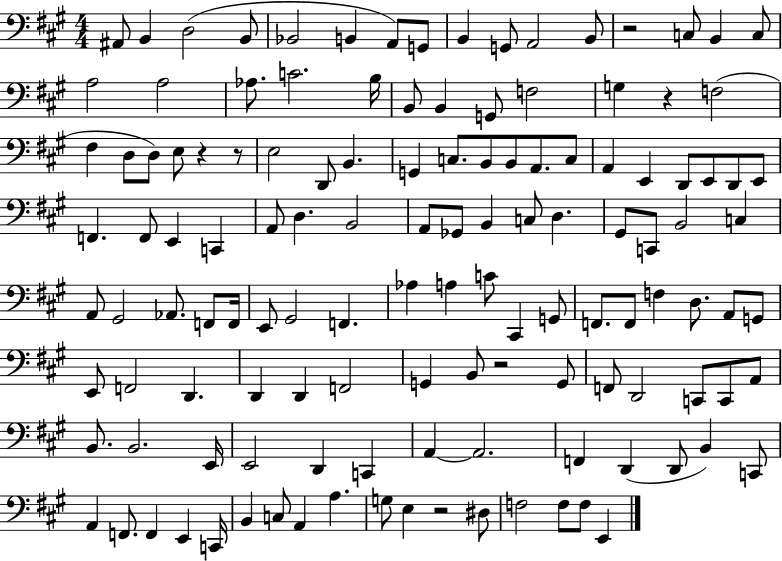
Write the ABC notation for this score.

X:1
T:
M:4/4
L:1/8
K:A clef=bass
^A,, B,,2 (D,4 B,, | _B,,4 =B,,2 A,,) =G,, | B,,2 =G,, A,,4 B,, | z4 =C, B,,2 =C, |
A,4 A,4 | _A,3/2 =C6 B,/2 | B,, B,,2 =G,, =F,4 | =G,2 z2 (=F,4 |
F,2 D, D,) E, z2 z | E,4 D,, B,,3 | =G,,2 =C,3/2 B,, B,, A,,3/2 =C, | A,,2 E,,2 D,, E,, D,, E,, |
=F,,3 =F,, E,,2 =C,,2 | A,, D,3 B,,4 | A,, _G,, B,,2 =C, D,3 | G,, =C,, B,,4 =C,2 |
A,, G,,4 _A,,3/2 =F,, =F,,/2 | E,, G,,4 =F,,3 | _A,2 =A,2 =C ^C,,2 =G,, | =F,,3/2 =F,, =F,2 D,3/2 A,, =G,, |
E,, =F,,4 D,,3 | D,,2 D,,2 =F,,4 | =G,,2 B,, z4 =G,, | =F,, D,,4 =C,, =C,, A,, |
B,,3/2 B,,6 E,,/2 | E,,4 D,,2 =C,,2 | A,,2- A,,6 | =F,,2 (D,,2 D,, B,,2) =C,, |
A,,2 =F,,3/2 =F,,2 E,,2 =C,,/2 | B,,2 =C, A,,2 A,3 | =G, E,2 z4 ^D, | =F,4 =F, =F, E,,2 |]